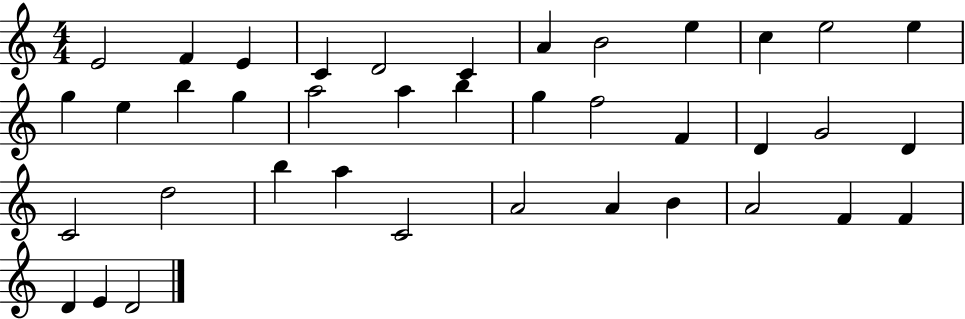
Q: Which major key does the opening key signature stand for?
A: C major